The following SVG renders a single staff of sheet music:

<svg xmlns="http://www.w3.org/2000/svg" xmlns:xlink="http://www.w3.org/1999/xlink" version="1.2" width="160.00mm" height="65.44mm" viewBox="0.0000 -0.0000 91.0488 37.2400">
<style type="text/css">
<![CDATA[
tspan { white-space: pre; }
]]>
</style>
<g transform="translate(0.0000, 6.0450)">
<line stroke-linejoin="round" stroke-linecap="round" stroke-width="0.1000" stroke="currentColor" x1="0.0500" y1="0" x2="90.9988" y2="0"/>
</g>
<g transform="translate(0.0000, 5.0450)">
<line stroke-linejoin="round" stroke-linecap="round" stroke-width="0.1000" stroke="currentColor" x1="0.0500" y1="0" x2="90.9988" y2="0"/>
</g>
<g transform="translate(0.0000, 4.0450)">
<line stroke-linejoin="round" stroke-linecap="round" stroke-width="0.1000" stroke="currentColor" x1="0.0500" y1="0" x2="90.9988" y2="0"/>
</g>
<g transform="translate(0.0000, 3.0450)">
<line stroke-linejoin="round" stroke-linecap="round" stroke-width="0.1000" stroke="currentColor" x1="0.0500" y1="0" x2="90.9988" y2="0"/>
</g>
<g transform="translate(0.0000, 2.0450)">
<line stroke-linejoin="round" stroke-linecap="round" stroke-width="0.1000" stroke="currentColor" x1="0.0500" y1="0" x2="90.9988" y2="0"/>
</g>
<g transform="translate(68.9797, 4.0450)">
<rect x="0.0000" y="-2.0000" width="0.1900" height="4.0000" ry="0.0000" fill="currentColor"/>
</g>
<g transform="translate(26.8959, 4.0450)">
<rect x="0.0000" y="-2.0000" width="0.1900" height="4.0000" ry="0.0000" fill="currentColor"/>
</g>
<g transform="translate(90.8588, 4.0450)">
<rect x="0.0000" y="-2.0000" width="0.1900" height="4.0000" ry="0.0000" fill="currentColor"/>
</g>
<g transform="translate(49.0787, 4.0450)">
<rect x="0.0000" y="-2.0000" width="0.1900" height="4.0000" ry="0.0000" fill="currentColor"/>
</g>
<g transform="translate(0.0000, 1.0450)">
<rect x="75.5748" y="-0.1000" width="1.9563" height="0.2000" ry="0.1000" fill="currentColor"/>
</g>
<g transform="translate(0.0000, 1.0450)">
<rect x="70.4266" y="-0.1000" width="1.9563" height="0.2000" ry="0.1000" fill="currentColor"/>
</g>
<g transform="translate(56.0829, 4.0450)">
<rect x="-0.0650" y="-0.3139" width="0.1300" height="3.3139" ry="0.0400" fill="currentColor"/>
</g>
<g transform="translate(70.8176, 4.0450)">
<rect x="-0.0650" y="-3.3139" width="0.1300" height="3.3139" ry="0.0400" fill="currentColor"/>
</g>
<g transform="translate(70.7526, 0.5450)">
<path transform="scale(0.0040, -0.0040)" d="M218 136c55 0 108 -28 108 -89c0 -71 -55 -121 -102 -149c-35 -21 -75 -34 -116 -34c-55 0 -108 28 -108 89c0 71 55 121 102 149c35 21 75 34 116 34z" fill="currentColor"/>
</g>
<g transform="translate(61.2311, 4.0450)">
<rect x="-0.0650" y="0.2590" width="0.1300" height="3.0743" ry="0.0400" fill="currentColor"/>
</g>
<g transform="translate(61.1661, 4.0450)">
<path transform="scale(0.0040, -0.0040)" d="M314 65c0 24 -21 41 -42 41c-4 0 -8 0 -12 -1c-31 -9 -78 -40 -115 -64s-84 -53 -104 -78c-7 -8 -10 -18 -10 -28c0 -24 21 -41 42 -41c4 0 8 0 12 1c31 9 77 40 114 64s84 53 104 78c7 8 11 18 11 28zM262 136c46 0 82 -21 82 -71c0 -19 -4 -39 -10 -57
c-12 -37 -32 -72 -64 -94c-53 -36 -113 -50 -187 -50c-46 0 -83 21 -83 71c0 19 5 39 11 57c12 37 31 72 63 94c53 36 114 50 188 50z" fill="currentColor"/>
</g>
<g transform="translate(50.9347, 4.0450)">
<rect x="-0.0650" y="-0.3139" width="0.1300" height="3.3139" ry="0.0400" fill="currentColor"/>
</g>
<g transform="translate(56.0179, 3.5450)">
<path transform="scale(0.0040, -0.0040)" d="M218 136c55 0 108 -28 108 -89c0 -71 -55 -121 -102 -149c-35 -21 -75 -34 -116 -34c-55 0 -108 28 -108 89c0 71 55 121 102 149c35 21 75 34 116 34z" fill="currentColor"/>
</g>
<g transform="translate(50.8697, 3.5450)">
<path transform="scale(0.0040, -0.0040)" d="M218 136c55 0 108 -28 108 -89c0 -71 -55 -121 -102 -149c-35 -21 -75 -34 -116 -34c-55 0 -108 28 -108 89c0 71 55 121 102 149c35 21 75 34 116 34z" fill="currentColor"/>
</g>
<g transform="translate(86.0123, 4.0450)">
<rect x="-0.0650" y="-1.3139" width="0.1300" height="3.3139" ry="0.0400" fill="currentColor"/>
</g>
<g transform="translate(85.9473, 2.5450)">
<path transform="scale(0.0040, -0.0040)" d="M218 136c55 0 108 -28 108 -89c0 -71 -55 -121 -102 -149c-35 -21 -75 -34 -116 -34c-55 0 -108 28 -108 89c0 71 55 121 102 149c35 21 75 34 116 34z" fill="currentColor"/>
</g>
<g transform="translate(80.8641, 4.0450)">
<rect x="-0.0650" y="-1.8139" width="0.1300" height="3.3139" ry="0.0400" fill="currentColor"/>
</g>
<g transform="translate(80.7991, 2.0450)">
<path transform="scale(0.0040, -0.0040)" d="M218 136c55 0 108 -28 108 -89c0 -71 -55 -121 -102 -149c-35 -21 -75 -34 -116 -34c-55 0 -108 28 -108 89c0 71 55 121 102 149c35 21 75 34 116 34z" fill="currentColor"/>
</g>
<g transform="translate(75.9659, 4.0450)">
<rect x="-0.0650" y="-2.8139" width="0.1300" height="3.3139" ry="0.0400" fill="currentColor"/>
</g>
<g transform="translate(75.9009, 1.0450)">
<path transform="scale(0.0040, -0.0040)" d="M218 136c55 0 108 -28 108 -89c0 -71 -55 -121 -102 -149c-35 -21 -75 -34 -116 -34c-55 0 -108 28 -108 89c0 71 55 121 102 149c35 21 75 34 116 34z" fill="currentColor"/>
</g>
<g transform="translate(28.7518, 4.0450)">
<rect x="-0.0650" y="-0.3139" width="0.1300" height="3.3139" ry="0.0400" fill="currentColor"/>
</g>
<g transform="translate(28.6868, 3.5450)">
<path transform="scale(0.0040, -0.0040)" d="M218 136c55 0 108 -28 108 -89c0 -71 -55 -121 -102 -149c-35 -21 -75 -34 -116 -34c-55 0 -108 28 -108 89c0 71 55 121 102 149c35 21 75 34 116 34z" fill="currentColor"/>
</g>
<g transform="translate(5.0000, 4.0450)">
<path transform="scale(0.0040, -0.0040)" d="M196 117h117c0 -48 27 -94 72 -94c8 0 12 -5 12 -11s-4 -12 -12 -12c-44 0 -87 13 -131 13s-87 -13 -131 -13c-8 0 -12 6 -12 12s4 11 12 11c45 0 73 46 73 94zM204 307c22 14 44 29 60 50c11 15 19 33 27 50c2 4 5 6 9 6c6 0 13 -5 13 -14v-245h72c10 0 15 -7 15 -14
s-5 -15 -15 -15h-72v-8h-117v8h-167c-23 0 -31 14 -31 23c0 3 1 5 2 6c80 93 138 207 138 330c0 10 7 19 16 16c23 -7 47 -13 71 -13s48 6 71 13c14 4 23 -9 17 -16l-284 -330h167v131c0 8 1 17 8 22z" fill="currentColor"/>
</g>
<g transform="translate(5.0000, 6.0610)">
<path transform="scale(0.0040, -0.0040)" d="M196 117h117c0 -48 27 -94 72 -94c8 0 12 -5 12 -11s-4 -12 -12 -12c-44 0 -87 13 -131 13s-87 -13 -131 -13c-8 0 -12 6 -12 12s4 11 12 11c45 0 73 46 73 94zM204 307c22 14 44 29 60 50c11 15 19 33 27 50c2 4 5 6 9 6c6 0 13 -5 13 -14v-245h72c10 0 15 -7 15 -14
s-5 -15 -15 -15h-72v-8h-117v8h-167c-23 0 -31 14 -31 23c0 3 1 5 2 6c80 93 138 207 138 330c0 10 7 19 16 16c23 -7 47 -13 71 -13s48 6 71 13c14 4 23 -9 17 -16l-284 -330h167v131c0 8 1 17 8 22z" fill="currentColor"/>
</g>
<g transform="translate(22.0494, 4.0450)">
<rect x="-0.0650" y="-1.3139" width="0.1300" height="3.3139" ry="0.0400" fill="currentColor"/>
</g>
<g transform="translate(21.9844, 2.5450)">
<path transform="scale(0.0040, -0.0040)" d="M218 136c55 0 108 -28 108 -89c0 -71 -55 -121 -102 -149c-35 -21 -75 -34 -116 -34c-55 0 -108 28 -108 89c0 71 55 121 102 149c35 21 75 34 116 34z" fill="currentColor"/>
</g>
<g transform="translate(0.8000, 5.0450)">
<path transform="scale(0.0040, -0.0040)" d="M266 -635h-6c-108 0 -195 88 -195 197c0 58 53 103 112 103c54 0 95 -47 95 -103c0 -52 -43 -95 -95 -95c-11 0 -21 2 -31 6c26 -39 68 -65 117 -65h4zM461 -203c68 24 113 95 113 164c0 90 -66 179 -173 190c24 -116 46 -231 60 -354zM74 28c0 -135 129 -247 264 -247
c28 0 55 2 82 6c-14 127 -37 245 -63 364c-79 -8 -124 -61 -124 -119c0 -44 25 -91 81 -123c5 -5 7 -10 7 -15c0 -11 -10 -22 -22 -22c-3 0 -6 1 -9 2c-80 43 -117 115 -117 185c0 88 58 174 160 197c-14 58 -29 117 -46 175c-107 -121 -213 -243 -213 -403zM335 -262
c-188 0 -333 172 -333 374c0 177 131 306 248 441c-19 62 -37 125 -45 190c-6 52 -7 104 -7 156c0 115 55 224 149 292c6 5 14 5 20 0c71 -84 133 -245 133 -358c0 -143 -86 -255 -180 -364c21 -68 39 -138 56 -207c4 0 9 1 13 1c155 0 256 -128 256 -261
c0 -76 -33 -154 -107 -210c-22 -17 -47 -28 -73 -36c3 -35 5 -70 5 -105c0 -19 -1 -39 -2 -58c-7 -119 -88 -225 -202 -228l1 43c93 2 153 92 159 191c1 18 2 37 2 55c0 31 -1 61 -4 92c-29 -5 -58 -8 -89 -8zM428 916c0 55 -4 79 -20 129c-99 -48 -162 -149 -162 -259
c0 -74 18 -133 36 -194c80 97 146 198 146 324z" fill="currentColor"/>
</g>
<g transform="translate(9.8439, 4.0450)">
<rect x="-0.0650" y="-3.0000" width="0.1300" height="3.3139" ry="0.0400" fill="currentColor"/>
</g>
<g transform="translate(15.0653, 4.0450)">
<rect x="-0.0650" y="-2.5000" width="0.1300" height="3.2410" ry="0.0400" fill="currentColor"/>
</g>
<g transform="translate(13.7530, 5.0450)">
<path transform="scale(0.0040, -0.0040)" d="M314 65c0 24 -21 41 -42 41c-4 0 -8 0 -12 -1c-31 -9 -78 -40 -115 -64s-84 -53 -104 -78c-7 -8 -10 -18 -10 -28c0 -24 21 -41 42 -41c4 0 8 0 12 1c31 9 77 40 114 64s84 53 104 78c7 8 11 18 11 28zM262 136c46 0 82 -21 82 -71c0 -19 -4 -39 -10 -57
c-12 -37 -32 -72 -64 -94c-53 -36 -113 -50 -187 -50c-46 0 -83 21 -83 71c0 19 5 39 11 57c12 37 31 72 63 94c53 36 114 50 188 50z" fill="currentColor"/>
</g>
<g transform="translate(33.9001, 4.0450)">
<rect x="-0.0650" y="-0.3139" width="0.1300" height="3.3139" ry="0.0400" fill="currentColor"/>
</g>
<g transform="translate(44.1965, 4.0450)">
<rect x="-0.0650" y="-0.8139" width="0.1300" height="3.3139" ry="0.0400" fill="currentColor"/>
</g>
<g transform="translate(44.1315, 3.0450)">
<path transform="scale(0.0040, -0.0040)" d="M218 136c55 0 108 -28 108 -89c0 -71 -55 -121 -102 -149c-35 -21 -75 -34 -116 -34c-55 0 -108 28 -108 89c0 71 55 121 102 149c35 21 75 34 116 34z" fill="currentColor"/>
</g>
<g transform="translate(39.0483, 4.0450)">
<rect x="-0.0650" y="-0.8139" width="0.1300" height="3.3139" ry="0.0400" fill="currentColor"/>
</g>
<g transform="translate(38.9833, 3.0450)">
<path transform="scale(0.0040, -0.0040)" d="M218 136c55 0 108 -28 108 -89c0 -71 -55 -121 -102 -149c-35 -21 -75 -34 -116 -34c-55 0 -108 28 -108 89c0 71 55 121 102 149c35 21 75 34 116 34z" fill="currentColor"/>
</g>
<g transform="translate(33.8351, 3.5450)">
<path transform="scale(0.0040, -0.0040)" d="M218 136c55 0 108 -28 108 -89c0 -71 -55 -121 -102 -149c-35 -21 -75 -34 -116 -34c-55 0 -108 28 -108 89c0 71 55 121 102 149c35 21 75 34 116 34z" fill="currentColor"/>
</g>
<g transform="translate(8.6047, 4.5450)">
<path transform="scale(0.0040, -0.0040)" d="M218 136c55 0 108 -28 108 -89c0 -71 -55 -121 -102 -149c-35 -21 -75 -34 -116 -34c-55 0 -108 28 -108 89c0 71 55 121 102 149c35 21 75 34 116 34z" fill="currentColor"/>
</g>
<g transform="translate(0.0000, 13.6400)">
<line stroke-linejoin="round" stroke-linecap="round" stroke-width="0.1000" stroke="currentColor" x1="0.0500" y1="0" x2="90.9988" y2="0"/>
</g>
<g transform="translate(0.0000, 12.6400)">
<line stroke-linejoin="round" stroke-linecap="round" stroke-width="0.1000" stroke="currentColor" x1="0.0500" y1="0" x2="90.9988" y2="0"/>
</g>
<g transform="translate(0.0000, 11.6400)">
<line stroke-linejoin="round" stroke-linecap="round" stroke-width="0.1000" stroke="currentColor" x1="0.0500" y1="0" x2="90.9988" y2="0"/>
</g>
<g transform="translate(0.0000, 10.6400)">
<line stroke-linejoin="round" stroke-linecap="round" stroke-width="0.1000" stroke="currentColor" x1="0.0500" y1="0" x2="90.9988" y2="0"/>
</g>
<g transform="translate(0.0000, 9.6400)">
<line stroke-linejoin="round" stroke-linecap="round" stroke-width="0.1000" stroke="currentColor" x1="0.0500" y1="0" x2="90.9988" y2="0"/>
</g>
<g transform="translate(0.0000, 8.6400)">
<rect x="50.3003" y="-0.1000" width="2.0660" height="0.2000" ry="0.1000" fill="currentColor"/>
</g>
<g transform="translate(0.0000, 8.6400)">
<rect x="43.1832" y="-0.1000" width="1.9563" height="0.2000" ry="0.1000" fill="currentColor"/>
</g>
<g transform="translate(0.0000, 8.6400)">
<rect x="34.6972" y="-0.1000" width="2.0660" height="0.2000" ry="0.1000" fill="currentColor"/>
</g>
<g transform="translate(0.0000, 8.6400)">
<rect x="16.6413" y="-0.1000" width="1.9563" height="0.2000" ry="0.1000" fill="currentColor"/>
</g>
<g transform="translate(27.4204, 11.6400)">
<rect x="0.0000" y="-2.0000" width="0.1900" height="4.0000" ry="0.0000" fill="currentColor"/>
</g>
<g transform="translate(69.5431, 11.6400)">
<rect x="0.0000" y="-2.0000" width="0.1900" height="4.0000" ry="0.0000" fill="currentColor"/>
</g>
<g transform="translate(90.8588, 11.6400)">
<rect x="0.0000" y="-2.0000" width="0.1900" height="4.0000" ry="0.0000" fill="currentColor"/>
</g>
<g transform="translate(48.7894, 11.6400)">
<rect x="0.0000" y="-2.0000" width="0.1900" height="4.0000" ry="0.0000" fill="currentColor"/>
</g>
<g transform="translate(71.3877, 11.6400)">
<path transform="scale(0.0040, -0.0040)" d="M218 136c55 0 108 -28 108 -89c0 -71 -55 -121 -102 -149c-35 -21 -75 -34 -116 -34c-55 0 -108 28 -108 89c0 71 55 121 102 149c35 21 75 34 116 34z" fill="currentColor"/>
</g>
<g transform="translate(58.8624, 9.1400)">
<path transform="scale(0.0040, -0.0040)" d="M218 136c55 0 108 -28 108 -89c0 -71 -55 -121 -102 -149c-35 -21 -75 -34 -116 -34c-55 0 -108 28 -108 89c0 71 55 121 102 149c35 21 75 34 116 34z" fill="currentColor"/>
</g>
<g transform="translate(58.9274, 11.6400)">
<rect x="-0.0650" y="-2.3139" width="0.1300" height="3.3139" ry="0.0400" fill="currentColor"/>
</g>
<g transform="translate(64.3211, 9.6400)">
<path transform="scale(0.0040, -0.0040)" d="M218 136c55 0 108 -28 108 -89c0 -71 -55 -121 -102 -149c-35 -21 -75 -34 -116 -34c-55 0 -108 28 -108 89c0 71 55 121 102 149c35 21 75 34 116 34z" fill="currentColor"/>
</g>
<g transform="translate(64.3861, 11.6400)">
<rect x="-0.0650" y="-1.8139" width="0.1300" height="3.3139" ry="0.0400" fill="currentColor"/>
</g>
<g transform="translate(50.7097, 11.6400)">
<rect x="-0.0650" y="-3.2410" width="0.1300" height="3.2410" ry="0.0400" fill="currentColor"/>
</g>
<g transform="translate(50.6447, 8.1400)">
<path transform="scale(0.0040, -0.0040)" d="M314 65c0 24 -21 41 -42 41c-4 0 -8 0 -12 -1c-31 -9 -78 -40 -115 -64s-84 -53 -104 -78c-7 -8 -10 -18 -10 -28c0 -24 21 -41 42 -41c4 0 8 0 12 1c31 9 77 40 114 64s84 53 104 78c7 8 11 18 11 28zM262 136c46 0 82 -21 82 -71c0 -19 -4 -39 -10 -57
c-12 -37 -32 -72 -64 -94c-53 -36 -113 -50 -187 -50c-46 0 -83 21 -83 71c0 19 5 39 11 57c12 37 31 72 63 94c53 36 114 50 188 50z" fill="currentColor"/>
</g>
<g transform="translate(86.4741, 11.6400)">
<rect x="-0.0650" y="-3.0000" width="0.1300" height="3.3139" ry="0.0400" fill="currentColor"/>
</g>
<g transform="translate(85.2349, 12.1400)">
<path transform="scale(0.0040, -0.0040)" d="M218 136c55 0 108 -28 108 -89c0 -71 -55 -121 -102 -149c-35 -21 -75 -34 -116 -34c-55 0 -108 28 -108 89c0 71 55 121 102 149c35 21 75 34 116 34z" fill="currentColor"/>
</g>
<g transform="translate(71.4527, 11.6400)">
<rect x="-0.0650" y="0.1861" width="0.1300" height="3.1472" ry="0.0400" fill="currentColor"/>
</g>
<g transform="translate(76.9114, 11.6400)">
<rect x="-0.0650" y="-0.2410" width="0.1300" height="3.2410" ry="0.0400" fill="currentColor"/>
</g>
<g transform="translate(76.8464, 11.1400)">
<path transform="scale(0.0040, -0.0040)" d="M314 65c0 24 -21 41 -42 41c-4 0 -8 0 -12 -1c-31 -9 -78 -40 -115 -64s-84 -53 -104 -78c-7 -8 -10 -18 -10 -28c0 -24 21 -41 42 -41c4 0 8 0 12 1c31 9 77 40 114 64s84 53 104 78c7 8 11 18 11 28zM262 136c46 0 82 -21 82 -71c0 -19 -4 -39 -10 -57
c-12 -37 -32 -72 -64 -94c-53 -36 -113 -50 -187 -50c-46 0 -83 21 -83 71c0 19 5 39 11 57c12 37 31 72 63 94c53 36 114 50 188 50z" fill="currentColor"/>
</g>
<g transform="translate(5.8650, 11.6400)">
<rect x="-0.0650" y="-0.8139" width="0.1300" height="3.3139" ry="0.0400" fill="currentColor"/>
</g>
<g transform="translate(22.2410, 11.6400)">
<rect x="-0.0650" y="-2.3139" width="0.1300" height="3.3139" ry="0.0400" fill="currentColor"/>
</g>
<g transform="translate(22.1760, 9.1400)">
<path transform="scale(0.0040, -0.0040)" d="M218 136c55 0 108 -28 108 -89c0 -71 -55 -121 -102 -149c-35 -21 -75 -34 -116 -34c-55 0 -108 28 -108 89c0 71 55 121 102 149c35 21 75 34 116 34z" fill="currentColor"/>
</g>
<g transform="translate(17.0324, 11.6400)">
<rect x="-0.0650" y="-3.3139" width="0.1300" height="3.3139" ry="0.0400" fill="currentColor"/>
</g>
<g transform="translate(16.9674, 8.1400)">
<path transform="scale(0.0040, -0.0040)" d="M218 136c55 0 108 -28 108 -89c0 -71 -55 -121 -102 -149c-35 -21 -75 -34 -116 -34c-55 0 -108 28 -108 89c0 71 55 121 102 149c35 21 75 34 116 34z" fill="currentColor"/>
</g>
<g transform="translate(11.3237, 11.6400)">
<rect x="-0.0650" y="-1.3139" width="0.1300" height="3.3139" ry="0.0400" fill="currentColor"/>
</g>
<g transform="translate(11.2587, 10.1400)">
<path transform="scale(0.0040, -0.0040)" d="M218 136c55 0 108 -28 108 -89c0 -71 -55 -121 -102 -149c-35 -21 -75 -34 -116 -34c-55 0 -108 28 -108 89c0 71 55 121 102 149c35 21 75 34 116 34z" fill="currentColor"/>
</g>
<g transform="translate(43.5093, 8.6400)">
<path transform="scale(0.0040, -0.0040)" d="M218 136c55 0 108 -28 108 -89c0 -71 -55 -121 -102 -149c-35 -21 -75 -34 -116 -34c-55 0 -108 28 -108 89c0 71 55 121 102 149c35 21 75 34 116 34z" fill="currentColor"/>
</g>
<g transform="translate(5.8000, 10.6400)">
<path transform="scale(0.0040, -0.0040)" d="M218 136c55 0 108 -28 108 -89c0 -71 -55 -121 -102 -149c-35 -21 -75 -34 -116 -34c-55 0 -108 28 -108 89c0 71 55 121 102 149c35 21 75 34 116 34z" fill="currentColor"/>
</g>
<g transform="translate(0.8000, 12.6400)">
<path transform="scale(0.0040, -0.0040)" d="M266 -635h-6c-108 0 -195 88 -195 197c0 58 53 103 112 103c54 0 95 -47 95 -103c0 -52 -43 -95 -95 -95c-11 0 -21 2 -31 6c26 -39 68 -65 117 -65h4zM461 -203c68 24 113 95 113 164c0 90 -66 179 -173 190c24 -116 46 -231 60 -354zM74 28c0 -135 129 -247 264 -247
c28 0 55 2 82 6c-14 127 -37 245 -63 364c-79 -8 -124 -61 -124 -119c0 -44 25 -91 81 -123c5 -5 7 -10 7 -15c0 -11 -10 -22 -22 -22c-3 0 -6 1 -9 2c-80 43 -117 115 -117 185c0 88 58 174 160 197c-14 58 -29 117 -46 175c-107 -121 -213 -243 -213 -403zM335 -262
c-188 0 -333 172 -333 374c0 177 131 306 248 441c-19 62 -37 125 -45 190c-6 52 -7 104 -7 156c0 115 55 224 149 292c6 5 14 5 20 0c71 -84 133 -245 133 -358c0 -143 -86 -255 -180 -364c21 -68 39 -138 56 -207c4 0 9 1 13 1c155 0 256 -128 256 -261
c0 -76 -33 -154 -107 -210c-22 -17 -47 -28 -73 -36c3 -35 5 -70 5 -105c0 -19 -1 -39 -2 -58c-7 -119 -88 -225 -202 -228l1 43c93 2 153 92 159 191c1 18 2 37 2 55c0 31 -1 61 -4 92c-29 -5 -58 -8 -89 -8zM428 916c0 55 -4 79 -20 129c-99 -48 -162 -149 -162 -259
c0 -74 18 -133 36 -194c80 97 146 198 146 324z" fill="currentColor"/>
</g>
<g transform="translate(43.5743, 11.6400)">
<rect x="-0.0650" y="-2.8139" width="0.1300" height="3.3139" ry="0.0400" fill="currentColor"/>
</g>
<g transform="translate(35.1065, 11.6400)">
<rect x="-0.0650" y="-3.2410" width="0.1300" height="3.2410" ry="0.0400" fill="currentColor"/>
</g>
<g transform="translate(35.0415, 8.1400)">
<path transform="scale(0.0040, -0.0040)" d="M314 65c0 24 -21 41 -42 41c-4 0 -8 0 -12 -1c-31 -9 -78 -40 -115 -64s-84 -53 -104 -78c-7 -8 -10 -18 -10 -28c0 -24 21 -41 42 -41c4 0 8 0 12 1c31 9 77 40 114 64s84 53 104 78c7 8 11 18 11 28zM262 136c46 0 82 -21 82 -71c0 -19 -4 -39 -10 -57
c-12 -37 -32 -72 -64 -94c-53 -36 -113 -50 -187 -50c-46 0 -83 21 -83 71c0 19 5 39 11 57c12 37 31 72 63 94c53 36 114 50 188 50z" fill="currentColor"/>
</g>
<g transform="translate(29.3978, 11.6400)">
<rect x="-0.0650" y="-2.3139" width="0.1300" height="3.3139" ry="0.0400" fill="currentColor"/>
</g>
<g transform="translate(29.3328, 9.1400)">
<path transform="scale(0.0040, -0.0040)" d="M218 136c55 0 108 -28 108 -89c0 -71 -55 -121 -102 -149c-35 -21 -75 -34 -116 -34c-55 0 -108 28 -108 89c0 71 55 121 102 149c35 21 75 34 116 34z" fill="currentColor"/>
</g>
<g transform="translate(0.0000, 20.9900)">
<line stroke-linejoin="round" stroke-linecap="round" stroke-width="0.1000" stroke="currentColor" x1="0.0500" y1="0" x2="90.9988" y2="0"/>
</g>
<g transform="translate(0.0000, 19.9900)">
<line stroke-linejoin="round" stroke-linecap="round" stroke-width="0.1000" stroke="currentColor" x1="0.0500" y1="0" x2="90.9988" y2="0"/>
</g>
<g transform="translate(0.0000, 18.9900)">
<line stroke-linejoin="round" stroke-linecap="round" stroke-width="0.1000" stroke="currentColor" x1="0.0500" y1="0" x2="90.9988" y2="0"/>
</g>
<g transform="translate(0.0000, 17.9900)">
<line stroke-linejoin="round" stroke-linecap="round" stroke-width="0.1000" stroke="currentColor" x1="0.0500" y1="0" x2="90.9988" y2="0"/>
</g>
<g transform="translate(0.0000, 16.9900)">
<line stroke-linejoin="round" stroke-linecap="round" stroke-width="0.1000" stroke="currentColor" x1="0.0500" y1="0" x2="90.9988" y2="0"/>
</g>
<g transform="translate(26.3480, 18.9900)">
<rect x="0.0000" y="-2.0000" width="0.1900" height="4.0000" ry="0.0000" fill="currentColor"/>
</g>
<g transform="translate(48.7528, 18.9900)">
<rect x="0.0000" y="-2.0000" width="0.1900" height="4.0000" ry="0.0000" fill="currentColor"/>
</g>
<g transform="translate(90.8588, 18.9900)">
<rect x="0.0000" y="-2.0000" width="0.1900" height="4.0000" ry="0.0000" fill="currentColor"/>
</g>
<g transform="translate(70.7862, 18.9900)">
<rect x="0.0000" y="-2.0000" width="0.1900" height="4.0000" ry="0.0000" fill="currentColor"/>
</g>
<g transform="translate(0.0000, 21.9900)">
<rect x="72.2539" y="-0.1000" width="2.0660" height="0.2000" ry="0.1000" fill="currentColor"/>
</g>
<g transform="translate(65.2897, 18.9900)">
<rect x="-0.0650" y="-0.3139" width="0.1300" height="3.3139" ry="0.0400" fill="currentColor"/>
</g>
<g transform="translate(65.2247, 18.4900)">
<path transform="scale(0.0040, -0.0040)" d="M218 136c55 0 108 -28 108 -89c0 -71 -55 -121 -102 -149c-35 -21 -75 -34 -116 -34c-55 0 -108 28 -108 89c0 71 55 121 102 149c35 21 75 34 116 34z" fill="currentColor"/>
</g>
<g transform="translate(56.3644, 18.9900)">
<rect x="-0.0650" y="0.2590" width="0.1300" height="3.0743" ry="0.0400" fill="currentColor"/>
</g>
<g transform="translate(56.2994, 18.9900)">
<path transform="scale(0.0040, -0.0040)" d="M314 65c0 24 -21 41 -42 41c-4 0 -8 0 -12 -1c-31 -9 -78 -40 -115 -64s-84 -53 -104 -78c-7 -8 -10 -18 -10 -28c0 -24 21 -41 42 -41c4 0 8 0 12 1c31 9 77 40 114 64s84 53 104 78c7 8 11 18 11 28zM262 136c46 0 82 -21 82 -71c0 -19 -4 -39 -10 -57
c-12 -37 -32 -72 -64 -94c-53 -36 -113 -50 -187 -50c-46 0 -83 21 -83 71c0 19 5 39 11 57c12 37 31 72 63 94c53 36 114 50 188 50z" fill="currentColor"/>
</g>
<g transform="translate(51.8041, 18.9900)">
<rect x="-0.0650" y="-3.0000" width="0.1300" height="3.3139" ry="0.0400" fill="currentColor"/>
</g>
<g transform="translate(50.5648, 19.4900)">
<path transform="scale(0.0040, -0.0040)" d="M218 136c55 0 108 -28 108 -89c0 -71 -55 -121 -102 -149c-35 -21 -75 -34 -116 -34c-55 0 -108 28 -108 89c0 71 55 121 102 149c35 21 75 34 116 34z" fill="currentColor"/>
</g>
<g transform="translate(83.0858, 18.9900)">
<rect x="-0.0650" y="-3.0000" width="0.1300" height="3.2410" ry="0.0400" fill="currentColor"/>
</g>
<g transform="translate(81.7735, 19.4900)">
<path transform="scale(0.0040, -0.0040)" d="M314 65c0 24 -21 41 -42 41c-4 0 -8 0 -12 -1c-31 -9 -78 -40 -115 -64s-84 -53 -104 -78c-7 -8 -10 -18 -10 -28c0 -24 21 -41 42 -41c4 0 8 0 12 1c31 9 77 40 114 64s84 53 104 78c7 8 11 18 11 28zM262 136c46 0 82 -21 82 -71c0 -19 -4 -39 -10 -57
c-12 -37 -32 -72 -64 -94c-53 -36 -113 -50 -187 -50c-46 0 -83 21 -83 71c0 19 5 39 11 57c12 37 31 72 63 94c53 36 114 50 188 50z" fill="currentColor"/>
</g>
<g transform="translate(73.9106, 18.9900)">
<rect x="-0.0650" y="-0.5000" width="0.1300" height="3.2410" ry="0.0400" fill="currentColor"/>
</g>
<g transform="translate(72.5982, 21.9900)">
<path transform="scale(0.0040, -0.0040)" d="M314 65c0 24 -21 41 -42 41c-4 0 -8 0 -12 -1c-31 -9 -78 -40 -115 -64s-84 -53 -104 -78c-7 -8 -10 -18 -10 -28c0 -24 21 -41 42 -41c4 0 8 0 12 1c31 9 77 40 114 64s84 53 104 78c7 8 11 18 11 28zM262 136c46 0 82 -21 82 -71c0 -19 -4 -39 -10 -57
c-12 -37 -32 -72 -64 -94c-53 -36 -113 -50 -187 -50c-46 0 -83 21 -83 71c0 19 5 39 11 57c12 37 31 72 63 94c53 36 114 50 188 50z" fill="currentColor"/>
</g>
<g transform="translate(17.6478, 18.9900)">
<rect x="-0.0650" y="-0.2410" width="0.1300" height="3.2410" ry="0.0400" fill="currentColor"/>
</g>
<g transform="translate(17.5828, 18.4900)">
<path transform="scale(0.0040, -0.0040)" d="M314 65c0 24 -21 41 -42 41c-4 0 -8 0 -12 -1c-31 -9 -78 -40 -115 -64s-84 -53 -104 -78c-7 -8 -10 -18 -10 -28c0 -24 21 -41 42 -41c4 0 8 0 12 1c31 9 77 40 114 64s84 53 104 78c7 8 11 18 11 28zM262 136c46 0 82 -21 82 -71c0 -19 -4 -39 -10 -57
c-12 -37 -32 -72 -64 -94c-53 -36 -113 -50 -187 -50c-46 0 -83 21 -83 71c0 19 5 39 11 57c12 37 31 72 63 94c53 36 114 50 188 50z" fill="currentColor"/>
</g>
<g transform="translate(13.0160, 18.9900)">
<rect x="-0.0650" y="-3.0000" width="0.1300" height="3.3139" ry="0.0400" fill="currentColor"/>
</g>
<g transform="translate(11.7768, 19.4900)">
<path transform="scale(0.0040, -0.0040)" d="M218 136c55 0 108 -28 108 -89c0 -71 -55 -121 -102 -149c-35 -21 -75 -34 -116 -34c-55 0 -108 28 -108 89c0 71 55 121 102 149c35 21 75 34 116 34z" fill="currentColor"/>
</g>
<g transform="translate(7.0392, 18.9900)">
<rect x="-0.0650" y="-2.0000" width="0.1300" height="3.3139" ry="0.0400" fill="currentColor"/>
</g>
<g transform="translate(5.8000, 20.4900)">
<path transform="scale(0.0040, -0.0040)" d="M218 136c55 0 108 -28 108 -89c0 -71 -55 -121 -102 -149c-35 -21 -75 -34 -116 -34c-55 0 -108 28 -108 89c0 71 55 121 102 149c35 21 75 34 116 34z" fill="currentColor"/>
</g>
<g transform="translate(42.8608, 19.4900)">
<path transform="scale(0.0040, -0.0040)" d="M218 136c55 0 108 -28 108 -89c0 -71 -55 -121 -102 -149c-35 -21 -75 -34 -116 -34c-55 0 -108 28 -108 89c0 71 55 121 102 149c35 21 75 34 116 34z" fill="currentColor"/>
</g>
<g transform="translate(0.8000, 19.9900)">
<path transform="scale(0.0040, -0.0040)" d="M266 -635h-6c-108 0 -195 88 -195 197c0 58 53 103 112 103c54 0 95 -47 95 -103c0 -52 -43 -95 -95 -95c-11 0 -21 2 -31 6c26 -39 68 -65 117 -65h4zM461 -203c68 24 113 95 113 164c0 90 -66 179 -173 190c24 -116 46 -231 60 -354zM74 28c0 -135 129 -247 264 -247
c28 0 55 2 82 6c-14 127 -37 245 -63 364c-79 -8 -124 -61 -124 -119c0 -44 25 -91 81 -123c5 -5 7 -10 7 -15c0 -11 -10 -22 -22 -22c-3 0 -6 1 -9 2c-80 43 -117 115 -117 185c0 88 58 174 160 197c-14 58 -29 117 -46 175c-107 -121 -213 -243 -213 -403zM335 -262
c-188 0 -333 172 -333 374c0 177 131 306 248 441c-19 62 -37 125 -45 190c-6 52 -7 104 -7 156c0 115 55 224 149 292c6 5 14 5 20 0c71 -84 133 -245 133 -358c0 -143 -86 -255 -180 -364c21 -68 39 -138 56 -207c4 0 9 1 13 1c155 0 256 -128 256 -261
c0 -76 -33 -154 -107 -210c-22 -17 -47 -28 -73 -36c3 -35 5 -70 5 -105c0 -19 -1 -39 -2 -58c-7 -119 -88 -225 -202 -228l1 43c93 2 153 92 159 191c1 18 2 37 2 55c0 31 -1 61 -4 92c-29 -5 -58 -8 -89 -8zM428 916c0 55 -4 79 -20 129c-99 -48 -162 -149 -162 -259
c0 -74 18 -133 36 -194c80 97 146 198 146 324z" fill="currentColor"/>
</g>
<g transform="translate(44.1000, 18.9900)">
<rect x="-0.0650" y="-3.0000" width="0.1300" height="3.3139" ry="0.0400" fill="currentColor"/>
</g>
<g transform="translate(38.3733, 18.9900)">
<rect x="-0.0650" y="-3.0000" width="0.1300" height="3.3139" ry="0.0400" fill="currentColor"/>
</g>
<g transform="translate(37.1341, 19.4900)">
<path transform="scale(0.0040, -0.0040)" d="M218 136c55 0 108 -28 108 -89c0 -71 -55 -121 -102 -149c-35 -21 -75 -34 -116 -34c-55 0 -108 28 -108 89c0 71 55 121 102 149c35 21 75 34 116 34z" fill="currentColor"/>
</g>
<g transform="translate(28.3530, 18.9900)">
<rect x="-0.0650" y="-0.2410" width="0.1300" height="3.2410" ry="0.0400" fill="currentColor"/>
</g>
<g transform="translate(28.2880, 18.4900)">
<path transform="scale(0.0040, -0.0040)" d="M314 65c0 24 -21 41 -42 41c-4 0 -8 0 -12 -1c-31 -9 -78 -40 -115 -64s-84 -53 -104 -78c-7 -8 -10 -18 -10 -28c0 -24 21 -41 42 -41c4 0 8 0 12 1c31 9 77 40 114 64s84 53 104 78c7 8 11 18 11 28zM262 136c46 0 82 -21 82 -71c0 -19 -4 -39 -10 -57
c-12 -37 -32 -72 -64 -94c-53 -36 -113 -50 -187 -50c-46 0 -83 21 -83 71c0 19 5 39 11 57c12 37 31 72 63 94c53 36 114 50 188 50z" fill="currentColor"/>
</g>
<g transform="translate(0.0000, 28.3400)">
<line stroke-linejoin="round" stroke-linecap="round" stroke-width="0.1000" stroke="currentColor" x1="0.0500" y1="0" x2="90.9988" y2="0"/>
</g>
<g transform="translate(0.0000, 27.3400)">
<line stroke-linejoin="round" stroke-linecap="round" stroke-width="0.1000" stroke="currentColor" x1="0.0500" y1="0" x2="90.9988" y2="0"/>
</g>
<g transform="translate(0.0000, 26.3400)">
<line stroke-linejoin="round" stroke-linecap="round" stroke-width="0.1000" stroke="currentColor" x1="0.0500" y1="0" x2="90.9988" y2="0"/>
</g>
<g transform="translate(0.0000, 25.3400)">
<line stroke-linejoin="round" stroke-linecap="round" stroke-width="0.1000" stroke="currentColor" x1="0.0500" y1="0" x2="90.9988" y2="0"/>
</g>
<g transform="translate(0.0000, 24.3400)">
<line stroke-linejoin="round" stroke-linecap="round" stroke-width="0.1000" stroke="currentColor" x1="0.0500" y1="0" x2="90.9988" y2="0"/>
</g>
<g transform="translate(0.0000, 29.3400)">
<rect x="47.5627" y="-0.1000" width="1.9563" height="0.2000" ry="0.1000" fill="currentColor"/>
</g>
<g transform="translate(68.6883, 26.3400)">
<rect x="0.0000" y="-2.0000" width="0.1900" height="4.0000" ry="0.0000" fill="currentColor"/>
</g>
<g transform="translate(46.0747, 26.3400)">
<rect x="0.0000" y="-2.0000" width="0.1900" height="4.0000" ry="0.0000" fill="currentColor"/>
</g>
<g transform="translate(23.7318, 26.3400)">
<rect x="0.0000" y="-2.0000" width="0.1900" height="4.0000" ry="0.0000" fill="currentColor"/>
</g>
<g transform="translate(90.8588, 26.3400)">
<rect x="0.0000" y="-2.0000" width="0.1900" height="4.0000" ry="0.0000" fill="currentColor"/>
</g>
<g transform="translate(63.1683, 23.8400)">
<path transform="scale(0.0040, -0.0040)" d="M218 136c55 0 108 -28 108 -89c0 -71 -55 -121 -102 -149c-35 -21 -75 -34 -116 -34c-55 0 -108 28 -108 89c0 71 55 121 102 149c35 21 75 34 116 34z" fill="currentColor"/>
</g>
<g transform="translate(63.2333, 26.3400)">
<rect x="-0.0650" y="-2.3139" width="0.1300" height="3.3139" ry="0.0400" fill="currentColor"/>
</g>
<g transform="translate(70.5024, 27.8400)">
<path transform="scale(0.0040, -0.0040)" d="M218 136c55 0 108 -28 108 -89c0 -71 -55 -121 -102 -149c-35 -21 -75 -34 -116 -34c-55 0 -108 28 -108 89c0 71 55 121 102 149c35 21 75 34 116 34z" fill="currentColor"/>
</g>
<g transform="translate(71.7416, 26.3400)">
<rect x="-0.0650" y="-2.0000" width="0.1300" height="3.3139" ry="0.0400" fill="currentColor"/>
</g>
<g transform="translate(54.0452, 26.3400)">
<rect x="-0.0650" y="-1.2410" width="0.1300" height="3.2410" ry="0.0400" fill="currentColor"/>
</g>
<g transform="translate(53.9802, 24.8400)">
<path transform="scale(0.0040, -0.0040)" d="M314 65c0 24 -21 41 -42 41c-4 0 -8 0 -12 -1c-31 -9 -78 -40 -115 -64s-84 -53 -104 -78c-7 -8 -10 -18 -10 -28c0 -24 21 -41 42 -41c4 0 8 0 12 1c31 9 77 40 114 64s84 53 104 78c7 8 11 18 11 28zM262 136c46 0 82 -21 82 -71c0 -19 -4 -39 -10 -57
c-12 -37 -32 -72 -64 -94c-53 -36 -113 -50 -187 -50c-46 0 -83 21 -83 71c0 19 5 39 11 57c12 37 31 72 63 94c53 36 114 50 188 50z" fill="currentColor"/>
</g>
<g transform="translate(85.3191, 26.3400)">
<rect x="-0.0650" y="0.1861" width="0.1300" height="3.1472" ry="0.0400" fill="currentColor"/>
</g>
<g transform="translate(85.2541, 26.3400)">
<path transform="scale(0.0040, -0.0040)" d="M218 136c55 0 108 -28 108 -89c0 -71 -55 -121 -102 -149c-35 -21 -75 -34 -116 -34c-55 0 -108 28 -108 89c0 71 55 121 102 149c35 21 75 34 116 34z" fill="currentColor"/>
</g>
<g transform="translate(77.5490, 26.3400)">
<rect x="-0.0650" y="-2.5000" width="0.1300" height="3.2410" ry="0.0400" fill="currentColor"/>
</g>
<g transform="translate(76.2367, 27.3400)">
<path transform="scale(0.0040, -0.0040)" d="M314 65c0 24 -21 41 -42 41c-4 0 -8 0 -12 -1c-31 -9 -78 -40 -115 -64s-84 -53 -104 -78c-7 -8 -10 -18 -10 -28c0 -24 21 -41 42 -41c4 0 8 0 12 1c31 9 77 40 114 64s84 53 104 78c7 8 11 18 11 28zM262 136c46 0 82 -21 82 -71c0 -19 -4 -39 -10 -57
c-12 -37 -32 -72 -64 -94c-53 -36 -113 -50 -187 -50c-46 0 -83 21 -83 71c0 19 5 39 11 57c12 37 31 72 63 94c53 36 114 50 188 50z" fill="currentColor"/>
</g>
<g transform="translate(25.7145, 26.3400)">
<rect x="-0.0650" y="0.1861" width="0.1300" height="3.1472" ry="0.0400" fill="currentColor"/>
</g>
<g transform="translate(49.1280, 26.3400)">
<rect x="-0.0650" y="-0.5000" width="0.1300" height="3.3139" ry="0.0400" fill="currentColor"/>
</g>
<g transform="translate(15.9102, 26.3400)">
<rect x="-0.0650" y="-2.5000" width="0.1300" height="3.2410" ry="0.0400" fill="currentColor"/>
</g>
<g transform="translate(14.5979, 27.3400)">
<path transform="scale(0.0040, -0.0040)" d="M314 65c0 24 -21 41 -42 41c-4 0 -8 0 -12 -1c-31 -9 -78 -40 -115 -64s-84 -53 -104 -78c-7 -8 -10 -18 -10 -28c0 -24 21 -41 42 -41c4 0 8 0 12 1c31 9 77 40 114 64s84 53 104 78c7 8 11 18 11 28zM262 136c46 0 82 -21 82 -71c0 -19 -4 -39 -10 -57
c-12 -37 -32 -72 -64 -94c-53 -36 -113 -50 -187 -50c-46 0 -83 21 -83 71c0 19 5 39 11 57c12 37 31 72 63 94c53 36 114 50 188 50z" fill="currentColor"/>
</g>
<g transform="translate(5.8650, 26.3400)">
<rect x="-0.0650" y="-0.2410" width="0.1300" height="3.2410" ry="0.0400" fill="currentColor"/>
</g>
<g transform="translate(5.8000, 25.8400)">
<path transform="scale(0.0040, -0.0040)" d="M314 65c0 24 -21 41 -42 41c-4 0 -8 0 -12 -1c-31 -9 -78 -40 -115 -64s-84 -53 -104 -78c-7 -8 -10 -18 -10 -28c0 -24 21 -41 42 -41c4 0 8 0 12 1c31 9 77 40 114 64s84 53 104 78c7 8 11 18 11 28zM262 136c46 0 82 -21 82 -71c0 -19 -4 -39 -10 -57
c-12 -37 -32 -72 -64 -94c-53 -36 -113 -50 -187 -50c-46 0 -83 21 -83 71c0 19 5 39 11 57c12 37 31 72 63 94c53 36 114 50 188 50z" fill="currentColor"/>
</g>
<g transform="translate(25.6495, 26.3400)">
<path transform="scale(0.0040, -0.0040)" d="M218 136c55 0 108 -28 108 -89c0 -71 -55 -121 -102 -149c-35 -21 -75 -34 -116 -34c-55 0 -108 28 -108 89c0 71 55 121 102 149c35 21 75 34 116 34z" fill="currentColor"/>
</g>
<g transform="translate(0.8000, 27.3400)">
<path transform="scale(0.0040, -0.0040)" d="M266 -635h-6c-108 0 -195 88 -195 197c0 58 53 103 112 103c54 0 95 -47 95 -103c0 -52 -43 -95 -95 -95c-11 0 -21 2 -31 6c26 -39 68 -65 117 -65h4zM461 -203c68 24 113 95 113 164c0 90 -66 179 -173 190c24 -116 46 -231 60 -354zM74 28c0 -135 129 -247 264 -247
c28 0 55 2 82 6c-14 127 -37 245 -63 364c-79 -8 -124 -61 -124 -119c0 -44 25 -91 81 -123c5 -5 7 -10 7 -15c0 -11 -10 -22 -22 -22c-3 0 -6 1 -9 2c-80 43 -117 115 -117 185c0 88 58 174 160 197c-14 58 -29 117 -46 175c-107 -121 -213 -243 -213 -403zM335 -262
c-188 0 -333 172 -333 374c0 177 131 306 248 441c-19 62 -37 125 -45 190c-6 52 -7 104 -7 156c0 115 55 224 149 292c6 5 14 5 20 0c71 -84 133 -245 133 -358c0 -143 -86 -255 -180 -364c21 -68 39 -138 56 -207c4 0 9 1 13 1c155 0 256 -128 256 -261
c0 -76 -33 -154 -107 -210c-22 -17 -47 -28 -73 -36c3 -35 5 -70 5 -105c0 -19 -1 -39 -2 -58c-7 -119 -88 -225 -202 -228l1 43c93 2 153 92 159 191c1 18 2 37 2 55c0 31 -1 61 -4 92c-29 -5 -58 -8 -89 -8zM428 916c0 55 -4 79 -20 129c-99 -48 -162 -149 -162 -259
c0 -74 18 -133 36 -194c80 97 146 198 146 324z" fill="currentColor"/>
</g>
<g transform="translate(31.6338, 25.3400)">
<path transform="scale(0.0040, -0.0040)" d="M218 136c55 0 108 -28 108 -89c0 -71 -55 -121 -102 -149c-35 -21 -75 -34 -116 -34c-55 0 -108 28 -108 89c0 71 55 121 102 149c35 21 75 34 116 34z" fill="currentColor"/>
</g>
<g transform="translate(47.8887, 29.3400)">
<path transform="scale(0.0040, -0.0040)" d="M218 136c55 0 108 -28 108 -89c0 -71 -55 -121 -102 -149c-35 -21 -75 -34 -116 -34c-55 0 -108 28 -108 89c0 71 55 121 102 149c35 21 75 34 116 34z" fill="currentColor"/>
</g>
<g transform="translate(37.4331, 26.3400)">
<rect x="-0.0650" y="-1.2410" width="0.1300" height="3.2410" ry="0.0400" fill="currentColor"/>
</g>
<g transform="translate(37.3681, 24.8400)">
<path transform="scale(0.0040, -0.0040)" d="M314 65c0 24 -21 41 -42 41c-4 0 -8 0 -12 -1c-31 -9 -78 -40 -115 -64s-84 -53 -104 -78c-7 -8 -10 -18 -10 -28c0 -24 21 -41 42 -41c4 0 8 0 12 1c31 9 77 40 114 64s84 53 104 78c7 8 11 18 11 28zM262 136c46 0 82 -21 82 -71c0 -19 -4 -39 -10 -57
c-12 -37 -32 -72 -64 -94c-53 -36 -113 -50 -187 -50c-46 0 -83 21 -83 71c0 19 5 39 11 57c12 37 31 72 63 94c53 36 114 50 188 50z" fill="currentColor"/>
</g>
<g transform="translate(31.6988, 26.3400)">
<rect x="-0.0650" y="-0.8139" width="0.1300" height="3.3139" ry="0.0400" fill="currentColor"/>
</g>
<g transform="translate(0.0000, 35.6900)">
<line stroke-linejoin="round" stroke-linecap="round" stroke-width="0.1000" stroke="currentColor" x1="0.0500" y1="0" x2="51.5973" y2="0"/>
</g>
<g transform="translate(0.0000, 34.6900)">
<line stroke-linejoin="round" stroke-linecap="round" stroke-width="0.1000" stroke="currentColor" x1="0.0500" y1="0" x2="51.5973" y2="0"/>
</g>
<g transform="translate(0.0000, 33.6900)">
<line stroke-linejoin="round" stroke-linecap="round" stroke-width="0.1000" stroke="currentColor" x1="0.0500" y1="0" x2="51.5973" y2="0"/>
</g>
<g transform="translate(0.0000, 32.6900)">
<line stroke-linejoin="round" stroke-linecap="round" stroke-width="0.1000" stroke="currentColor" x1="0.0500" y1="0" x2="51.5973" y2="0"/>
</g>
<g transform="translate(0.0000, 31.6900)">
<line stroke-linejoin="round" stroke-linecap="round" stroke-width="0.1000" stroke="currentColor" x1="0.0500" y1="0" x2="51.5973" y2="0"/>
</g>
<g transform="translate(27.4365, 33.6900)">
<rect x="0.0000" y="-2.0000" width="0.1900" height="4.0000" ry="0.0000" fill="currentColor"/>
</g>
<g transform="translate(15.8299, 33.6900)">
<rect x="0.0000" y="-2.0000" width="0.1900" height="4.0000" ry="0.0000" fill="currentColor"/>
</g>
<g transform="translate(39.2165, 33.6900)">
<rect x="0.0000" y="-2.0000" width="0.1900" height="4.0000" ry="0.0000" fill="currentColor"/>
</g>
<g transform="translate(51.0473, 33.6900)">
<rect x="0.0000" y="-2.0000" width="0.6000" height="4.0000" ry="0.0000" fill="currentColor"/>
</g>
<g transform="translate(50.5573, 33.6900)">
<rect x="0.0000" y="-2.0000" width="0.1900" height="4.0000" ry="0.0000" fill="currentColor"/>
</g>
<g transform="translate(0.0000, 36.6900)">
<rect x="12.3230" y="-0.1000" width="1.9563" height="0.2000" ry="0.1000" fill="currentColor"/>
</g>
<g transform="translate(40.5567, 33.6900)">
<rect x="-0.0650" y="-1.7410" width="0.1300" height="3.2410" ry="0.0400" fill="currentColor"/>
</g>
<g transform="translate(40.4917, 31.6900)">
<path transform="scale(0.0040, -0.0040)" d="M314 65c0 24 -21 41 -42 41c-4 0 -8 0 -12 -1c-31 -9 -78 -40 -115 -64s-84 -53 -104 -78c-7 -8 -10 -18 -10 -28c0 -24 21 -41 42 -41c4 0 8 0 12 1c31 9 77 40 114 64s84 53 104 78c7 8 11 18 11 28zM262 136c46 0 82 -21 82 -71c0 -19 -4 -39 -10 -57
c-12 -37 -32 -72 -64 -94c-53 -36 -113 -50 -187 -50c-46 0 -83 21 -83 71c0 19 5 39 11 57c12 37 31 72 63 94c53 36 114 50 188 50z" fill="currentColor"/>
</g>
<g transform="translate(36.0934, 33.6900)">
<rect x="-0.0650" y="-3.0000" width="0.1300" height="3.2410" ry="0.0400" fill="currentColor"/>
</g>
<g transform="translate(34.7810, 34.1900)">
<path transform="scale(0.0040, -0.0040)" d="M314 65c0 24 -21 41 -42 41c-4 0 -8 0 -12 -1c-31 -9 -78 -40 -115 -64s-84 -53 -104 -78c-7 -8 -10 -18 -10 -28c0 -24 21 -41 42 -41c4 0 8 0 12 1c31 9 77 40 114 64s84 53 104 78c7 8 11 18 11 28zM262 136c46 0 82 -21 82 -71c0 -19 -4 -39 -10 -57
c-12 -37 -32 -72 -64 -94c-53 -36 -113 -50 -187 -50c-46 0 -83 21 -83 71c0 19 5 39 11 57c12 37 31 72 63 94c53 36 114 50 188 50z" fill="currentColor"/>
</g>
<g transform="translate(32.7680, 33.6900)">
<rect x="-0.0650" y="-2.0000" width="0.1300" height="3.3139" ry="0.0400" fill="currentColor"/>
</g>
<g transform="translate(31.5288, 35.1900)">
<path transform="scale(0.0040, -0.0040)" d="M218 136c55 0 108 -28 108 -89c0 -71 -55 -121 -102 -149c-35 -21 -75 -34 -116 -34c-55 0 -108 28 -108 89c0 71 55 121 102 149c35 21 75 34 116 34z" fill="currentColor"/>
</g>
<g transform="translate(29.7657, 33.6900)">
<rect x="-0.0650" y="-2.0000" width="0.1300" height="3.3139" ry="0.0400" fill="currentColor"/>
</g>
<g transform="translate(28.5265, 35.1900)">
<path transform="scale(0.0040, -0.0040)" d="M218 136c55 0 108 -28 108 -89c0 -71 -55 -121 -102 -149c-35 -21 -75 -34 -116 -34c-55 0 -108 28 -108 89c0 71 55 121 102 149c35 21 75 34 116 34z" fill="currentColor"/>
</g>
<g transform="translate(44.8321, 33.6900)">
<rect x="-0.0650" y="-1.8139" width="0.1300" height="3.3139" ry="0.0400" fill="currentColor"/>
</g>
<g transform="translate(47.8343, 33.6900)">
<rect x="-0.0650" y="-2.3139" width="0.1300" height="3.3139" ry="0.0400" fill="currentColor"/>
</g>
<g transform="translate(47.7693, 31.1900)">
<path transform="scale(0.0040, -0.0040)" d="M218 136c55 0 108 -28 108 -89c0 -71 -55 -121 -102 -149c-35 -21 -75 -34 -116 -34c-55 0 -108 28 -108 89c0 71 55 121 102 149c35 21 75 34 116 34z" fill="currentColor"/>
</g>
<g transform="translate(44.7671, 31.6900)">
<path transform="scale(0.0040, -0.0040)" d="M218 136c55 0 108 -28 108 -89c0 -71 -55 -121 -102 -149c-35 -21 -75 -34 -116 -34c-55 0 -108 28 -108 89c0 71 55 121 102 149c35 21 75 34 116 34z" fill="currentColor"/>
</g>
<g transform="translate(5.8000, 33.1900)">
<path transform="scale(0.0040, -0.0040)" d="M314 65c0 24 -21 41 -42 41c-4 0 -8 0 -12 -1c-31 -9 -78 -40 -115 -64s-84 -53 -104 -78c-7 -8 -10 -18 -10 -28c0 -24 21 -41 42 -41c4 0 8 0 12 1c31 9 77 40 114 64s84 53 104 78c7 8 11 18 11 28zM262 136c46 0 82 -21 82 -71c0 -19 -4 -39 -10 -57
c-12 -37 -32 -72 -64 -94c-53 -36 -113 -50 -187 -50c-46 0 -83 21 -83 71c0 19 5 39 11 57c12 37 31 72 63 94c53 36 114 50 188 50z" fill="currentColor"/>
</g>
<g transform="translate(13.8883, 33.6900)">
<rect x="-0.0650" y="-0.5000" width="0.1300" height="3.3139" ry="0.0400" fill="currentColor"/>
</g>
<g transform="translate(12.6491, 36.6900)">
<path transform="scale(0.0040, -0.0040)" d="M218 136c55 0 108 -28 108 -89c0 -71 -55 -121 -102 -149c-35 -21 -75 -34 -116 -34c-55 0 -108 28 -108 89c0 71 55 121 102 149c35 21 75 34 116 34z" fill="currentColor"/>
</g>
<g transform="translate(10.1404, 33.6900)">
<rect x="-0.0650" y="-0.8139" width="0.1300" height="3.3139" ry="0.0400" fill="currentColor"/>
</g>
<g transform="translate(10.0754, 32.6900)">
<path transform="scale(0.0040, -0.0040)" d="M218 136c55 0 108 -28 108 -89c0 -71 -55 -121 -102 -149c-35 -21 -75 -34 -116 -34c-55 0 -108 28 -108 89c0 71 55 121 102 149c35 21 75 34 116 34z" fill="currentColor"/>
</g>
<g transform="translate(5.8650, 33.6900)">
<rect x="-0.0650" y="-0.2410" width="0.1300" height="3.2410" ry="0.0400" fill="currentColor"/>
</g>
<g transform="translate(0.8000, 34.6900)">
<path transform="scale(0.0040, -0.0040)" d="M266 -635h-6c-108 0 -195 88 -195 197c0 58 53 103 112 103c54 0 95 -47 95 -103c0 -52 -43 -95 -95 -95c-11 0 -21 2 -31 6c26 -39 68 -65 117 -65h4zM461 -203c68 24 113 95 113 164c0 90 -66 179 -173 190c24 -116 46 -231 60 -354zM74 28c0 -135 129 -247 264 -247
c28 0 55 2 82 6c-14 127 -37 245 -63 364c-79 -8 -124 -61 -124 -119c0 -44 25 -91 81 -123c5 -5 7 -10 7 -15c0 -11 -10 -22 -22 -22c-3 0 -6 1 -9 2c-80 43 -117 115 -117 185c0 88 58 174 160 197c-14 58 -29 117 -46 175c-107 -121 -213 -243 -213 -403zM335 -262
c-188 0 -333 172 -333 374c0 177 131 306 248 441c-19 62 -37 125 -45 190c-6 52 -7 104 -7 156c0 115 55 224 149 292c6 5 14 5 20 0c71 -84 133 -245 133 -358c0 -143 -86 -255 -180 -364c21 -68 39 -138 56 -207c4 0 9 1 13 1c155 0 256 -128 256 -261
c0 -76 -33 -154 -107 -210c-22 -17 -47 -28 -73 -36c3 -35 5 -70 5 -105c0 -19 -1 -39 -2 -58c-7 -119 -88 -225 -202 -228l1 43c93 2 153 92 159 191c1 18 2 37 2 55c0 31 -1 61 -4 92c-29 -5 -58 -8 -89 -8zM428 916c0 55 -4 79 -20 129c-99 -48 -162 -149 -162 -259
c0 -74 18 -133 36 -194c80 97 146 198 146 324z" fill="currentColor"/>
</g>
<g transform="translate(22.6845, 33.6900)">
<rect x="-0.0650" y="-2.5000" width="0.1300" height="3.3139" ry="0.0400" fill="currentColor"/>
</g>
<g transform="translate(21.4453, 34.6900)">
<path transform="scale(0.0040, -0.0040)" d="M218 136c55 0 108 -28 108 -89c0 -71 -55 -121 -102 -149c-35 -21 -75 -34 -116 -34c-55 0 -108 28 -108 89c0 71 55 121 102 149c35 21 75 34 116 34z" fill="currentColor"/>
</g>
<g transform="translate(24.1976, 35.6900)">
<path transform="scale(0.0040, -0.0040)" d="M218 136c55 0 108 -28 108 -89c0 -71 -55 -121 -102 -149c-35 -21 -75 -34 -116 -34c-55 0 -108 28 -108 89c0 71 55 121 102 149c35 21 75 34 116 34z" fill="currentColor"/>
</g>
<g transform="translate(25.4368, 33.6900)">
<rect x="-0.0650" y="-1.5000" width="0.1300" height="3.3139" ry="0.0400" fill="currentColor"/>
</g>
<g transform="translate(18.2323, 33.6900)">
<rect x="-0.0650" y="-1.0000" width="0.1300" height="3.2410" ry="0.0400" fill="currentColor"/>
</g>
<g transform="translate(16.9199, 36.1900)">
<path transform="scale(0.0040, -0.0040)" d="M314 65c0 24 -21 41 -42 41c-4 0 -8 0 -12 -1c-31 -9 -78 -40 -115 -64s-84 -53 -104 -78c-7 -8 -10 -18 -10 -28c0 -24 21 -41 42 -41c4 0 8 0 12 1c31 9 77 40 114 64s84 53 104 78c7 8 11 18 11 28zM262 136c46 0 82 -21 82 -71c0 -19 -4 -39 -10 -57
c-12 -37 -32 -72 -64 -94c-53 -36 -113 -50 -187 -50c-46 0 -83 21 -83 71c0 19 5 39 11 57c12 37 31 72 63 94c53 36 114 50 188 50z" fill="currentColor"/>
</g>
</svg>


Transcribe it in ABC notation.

X:1
T:
M:4/4
L:1/8
K:C
A2 G4 e2 | c2 c2 d2 d2 | c2 c2 B4 | b2 a2 f2 e2 |
d2 e2 b2 g2 | g2 b4 a2 | b4 g2 f2 | B2 c4 A2 |
F2 A2 c4 | c4 A2 A2 | A2 B4 c2 | C4 A4 |
c4 G4 | B2 d2 e4 | C2 e4 g2 | F2 G4 B2 |
c4 d2 C2 | D4 G2 E2 | F2 F2 A4 | f4 f2 g2 |]